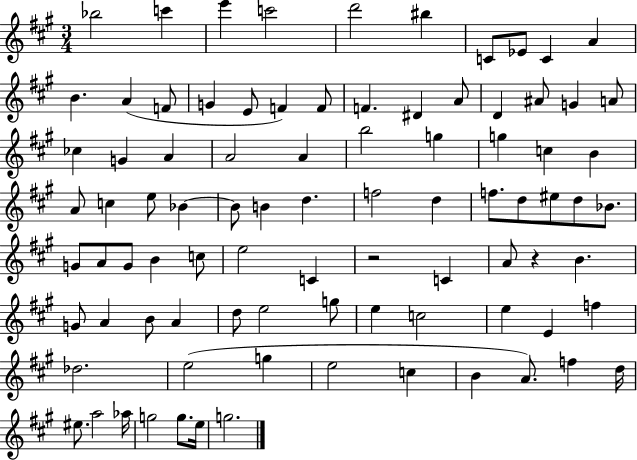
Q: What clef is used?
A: treble